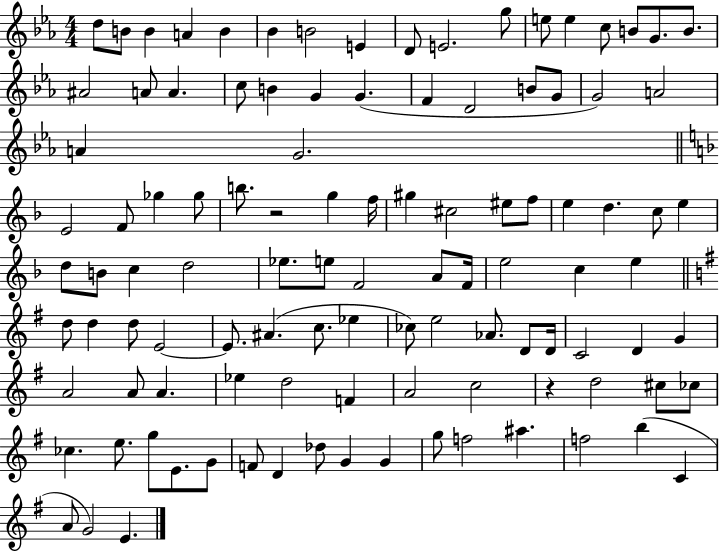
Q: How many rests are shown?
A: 2